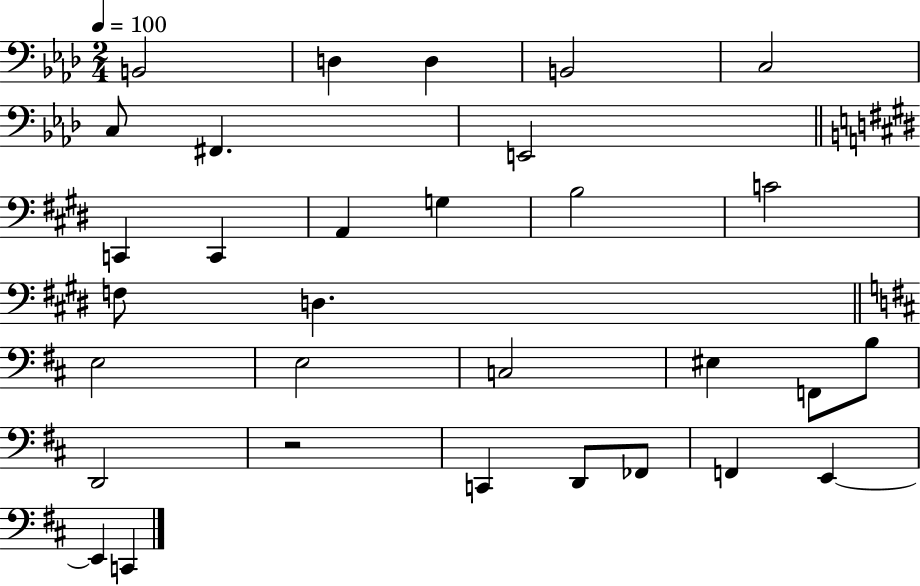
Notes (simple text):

B2/h D3/q D3/q B2/h C3/h C3/e F#2/q. E2/h C2/q C2/q A2/q G3/q B3/h C4/h F3/e D3/q. E3/h E3/h C3/h E#3/q F2/e B3/e D2/h R/h C2/q D2/e Fb2/e F2/q E2/q E2/q C2/q